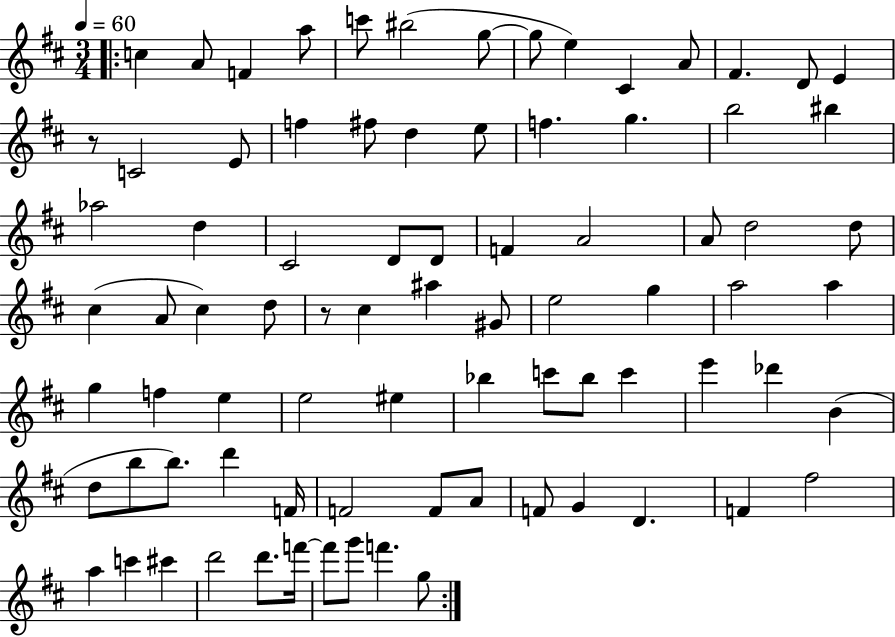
C5/q A4/e F4/q A5/e C6/e B#5/h G5/e G5/e E5/q C#4/q A4/e F#4/q. D4/e E4/q R/e C4/h E4/e F5/q F#5/e D5/q E5/e F5/q. G5/q. B5/h B#5/q Ab5/h D5/q C#4/h D4/e D4/e F4/q A4/h A4/e D5/h D5/e C#5/q A4/e C#5/q D5/e R/e C#5/q A#5/q G#4/e E5/h G5/q A5/h A5/q G5/q F5/q E5/q E5/h E#5/q Bb5/q C6/e Bb5/e C6/q E6/q Db6/q B4/q D5/e B5/e B5/e. D6/q F4/s F4/h F4/e A4/e F4/e G4/q D4/q. F4/q F#5/h A5/q C6/q C#6/q D6/h D6/e. F6/s F6/e G6/e F6/q. G5/e